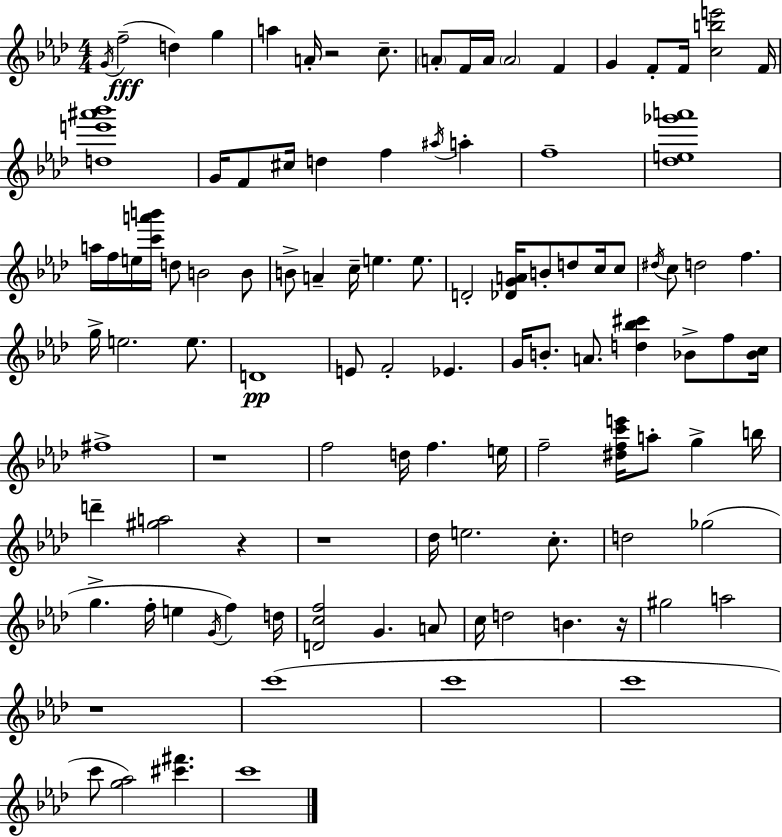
{
  \clef treble
  \numericTimeSignature
  \time 4/4
  \key aes \major
  \acciaccatura { g'16 }(\fff f''2-- d''4) g''4 | a''4 a'16-. r2 c''8.-- | \parenthesize a'8-. f'16 a'16 \parenthesize a'2 f'4 | g'4 f'8-. f'16 <c'' b'' e'''>2 f'16 | \break <d'' e''' ais''' bes'''>1 | g'16 f'8 cis''16 d''4 f''4 \acciaccatura { ais''16 } a''4-. | f''1-- | <des'' e'' ges''' a'''>1 | \break a''16 f''16 e''16 <c''' a''' b'''>16 d''8 b'2 b'8 | b'8-> a'4-- c''16-- e''4. e''8. | d'2-. <des' g' a'>16 b'8-. d''8 c''16 c''8 | \acciaccatura { dis''16 } c''8 d''2 f''4. | \break g''16-> e''2. e''8. | d'1\pp | e'8 f'2-. ees'4. | g'16 b'8.-. a'8. <d'' bes'' cis'''>4 bes'8-> f''8 <bes' c''>16 | \break fis''1-> | r1 | f''2 d''16 f''4. e''16 | f''2-- <dis'' f'' c''' e'''>16 a''8-. g''4-> b''16 | \break d'''4-- <gis'' a''>2 r4 | r1 | des''16 e''2. c''8.-. | d''2 ges''2( | \break g''4.-> f''16-. e''4 \acciaccatura { g'16 } f''4) d''16 | <d' c'' f''>2 g'4. a'8 | c''16 d''2 b'4. r16 | gis''2 a''2 | \break r1 | c'''1( | c'''1 | c'''1 | \break c'''8 <g'' aes''>2) <cis''' fis'''>4. | c'''1 | \bar "|."
}